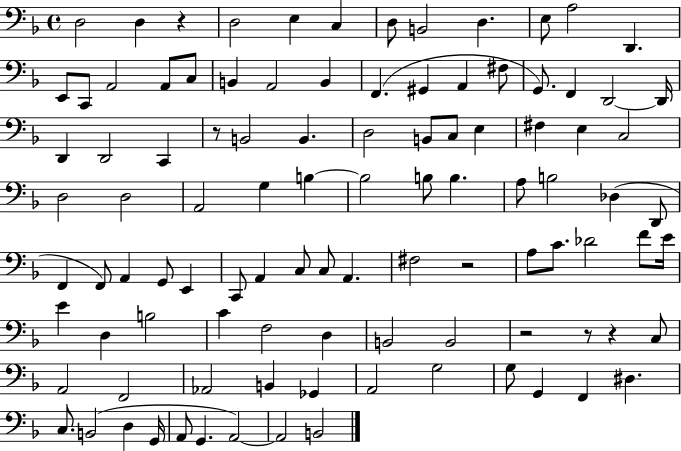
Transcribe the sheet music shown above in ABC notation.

X:1
T:
M:C
L:1/8
K:F clef=bass
D,4 D,2 z2 | D,4 E,2 C,2 | D, =B,,4 D,3 | E, A,4 D,,3 |
E,, C,, A,,4 A,, C, | =B,,2 A,,4 =B,,2 | (F,,3 ^G,,2 A,,2 ^F, | G,,3/2) F,,2 D,,4- D,,/2 |
D,,2 D,,4 C,,2 | z =B,,4 =B,,3 | D,4 =B,, C, E,2 | ^F,2 E,2 C,4 |
D,4 D,4 | A,,4 G,2 =B,2- | =B,4 =B, =B,3 | A, =B,4 (_D,2 =D,, |
F,,2 F,,) A,,2 G,, E,,2 | C,, A,,2 C, C, A,,3 | ^F,4 z4 | A, C3/2 _D4 F E/2 |
E2 D,2 =B,4 | C2 F,4 D,2 | =B,,4 =B,,4 | z4 z z2 C, |
A,,4 F,,4 | _A,,4 =B,,2 _G,,2 | A,,4 G,4 | G, G,,2 F,,2 ^D,3 |
C,3/2 (=B,,4 D,2 G,,/2 | A,, G,,3 A,,4-) | A,,4 =B,,4 |]